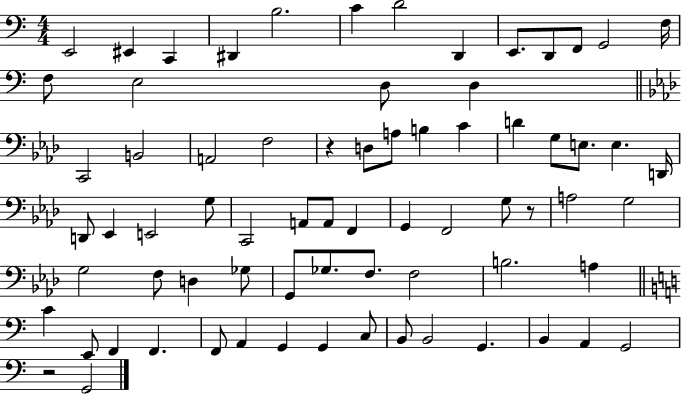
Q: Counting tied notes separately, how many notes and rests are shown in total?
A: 72